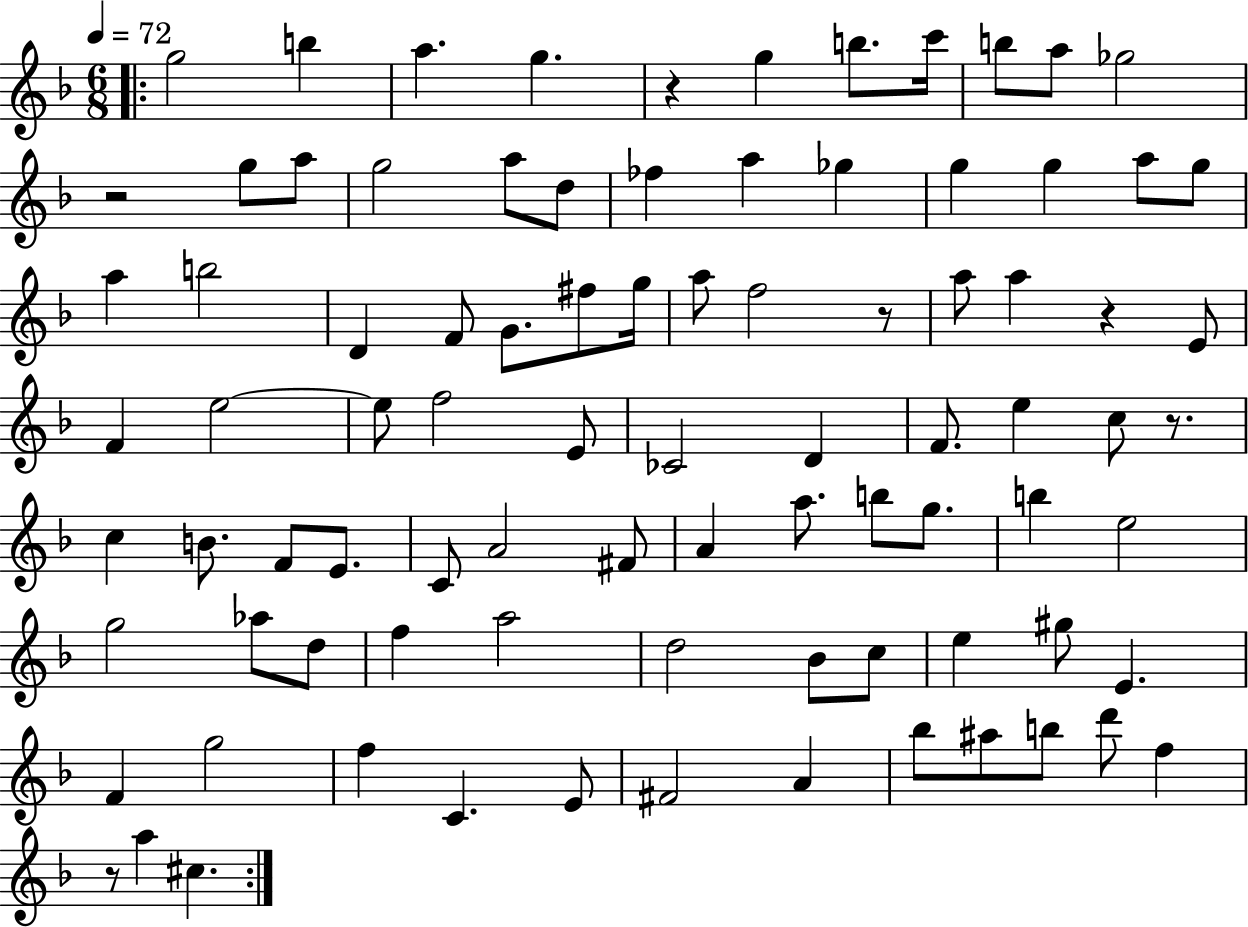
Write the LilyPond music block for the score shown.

{
  \clef treble
  \numericTimeSignature
  \time 6/8
  \key f \major
  \tempo 4 = 72
  \repeat volta 2 { \bar ".|:" g''2 b''4 | a''4. g''4. | r4 g''4 b''8. c'''16 | b''8 a''8 ges''2 | \break r2 g''8 a''8 | g''2 a''8 d''8 | fes''4 a''4 ges''4 | g''4 g''4 a''8 g''8 | \break a''4 b''2 | d'4 f'8 g'8. fis''8 g''16 | a''8 f''2 r8 | a''8 a''4 r4 e'8 | \break f'4 e''2~ | e''8 f''2 e'8 | ces'2 d'4 | f'8. e''4 c''8 r8. | \break c''4 b'8. f'8 e'8. | c'8 a'2 fis'8 | a'4 a''8. b''8 g''8. | b''4 e''2 | \break g''2 aes''8 d''8 | f''4 a''2 | d''2 bes'8 c''8 | e''4 gis''8 e'4. | \break f'4 g''2 | f''4 c'4. e'8 | fis'2 a'4 | bes''8 ais''8 b''8 d'''8 f''4 | \break r8 a''4 cis''4. | }
}